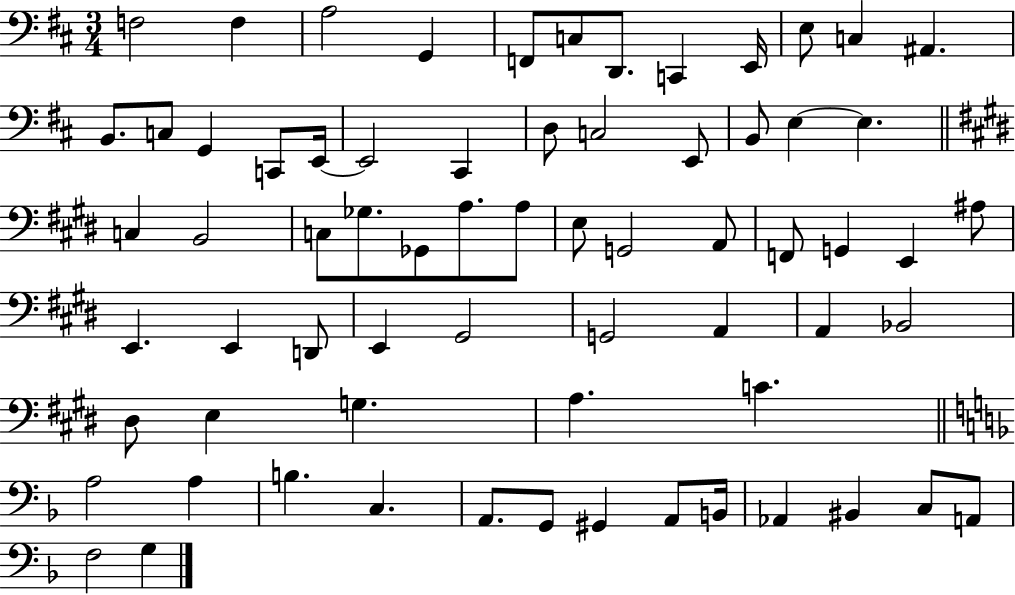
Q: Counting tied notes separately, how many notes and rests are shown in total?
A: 68